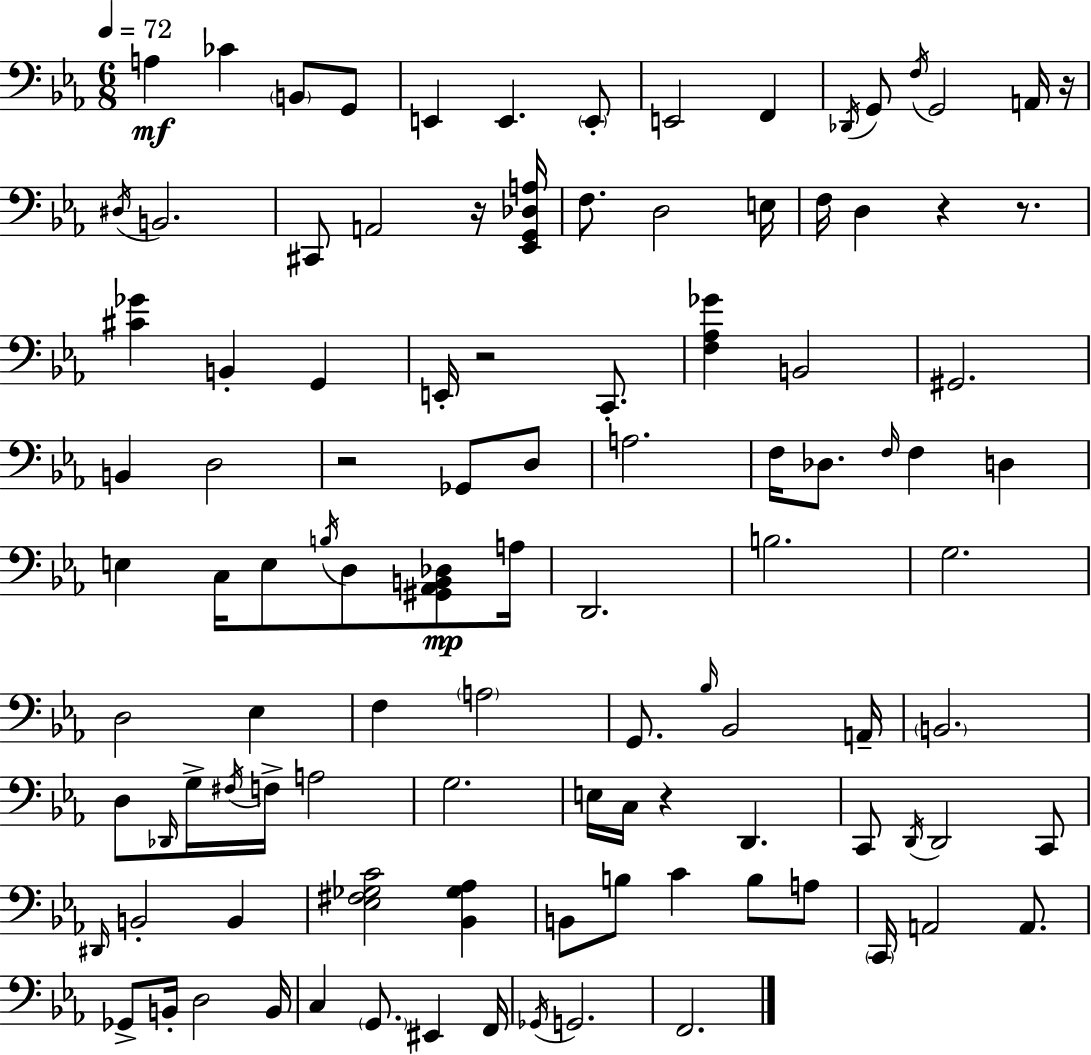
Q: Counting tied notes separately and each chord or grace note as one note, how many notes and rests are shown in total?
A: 106